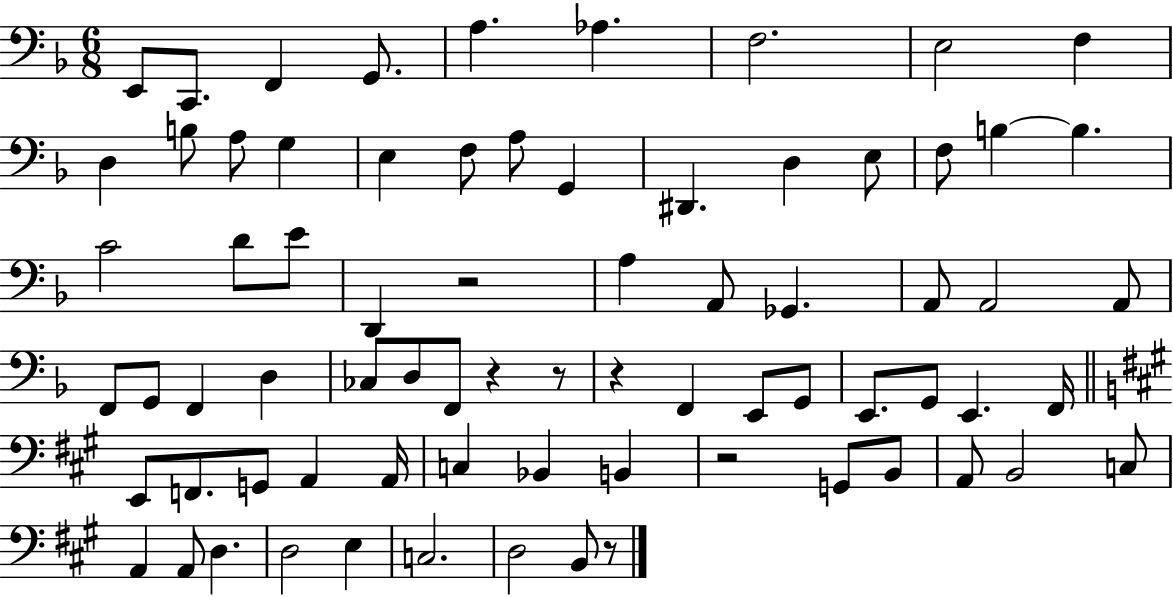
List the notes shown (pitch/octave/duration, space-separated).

E2/e C2/e. F2/q G2/e. A3/q. Ab3/q. F3/h. E3/h F3/q D3/q B3/e A3/e G3/q E3/q F3/e A3/e G2/q D#2/q. D3/q E3/e F3/e B3/q B3/q. C4/h D4/e E4/e D2/q R/h A3/q A2/e Gb2/q. A2/e A2/h A2/e F2/e G2/e F2/q D3/q Cb3/e D3/e F2/e R/q R/e R/q F2/q E2/e G2/e E2/e. G2/e E2/q. F2/s E2/e F2/e. G2/e A2/q A2/s C3/q Bb2/q B2/q R/h G2/e B2/e A2/e B2/h C3/e A2/q A2/e D3/q. D3/h E3/q C3/h. D3/h B2/e R/e